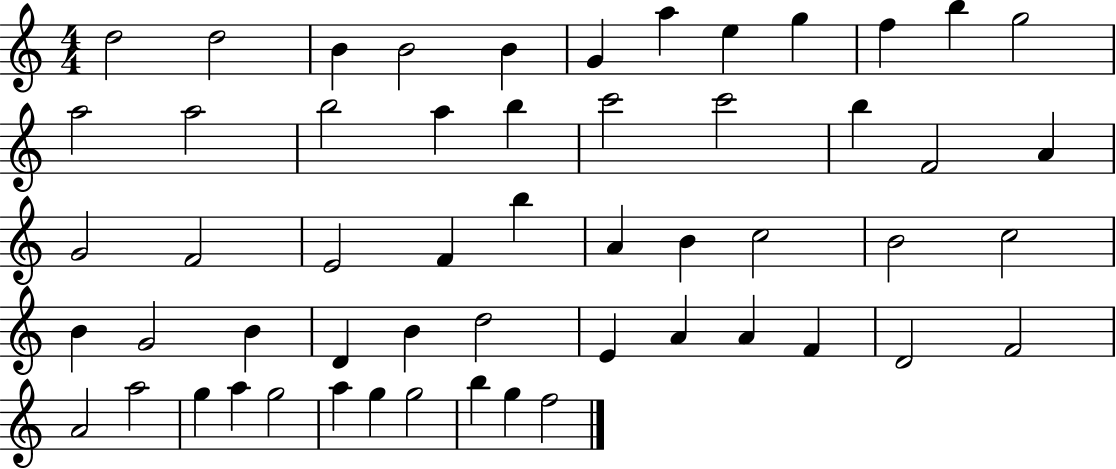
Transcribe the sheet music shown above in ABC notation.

X:1
T:
M:4/4
L:1/8
K:C
d4 d4 | B2 B4 B2 | G2 a2 e2 g2 | f2 b2 g4 |
a4 a4 | b4 a2 b2 | c'4 c'4 | b2 F4 A2 |
G4 F4 | E4 F2 b2 | A2 B2 c4 | B4 c4 |
B2 G4 B2 | D2 B2 d4 | E2 A2 A2 F2 | D4 F4 |
A4 a4 | g2 a2 g4 | a2 g2 g4 | b2 g2 f4 |]